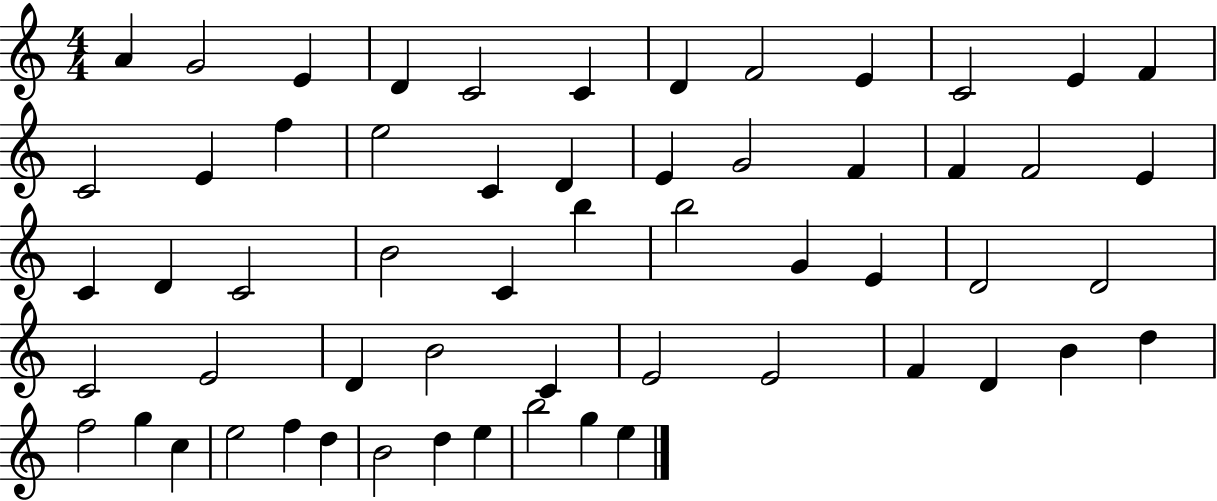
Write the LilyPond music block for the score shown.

{
  \clef treble
  \numericTimeSignature
  \time 4/4
  \key c \major
  a'4 g'2 e'4 | d'4 c'2 c'4 | d'4 f'2 e'4 | c'2 e'4 f'4 | \break c'2 e'4 f''4 | e''2 c'4 d'4 | e'4 g'2 f'4 | f'4 f'2 e'4 | \break c'4 d'4 c'2 | b'2 c'4 b''4 | b''2 g'4 e'4 | d'2 d'2 | \break c'2 e'2 | d'4 b'2 c'4 | e'2 e'2 | f'4 d'4 b'4 d''4 | \break f''2 g''4 c''4 | e''2 f''4 d''4 | b'2 d''4 e''4 | b''2 g''4 e''4 | \break \bar "|."
}